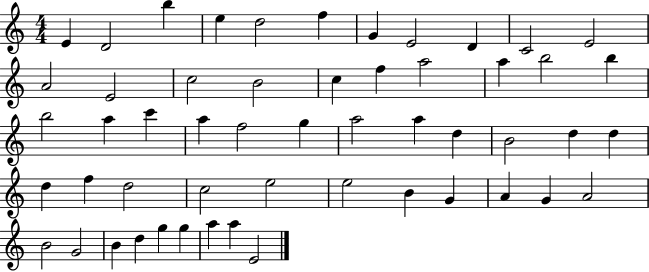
{
  \clef treble
  \numericTimeSignature
  \time 4/4
  \key c \major
  e'4 d'2 b''4 | e''4 d''2 f''4 | g'4 e'2 d'4 | c'2 e'2 | \break a'2 e'2 | c''2 b'2 | c''4 f''4 a''2 | a''4 b''2 b''4 | \break b''2 a''4 c'''4 | a''4 f''2 g''4 | a''2 a''4 d''4 | b'2 d''4 d''4 | \break d''4 f''4 d''2 | c''2 e''2 | e''2 b'4 g'4 | a'4 g'4 a'2 | \break b'2 g'2 | b'4 d''4 g''4 g''4 | a''4 a''4 e'2 | \bar "|."
}